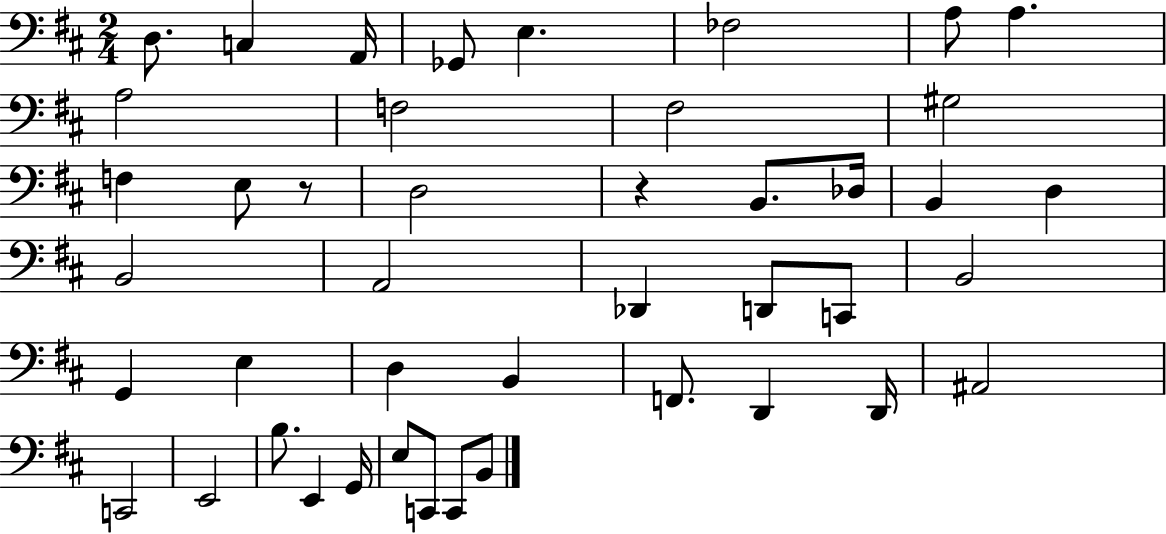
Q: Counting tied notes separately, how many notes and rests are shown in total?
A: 44